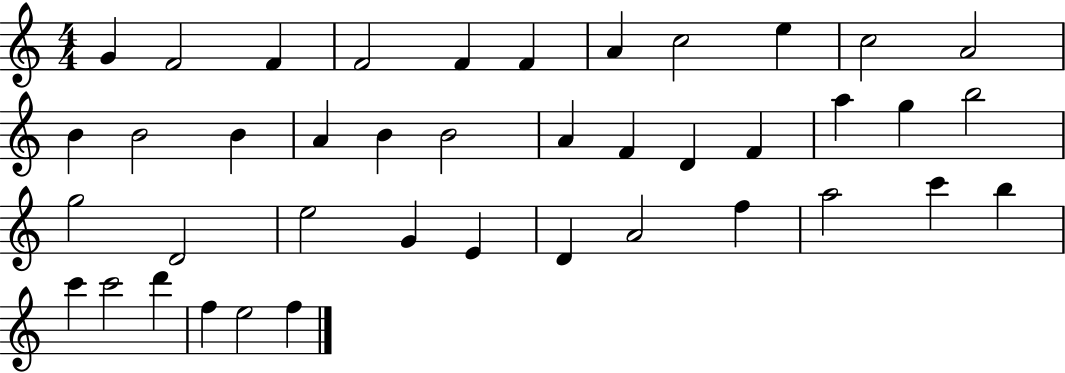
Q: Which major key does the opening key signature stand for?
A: C major